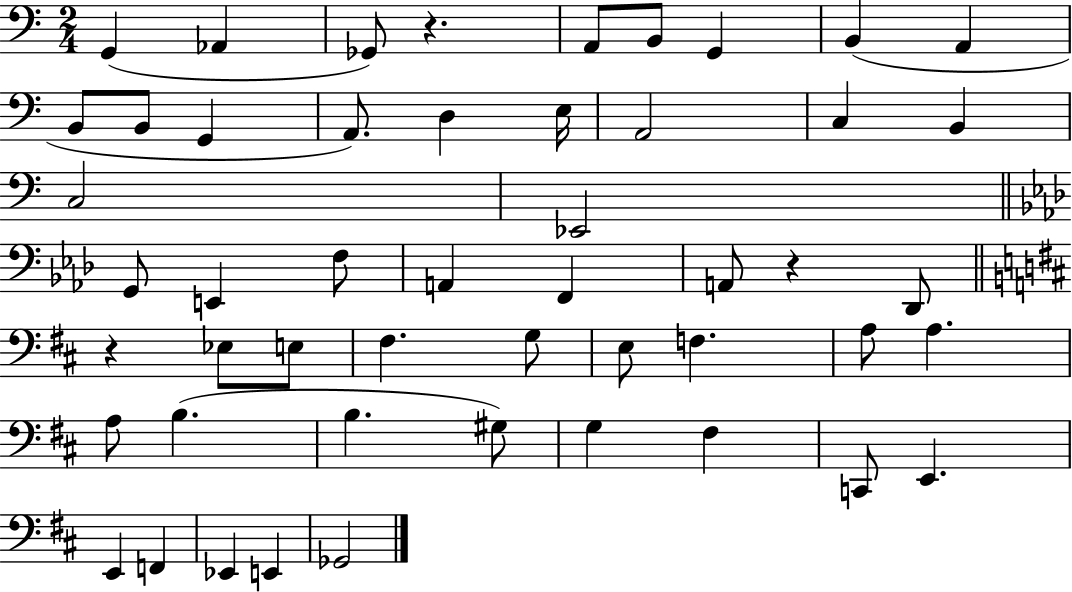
X:1
T:
M:2/4
L:1/8
K:C clef=bass
(G,,2 _A,,2 | _G,,) z3 | A,, B,, G,,2 | (B,,2 A,,2 |
B,, B,, G,,2 | A,,3/2) D,2 E,/2 | A,,4 | C,2 B,,2 |
C,4 | _E,,4 ||
K:Ab clef=bass
G,, =E,,2 F, | =A,,2 F,,2 | =A,, z2 D,, ||
K:D clef=bass
z2 _E, =E, | F,3 G, | E, =F,3 | A, A,3 |
A, (B,3 | B,3 ^G,) | G,2 F,2 | =C,, E,,3 |
E,,2 =F,,2 | _E,,2 =E,,2 | _G,,4 |]